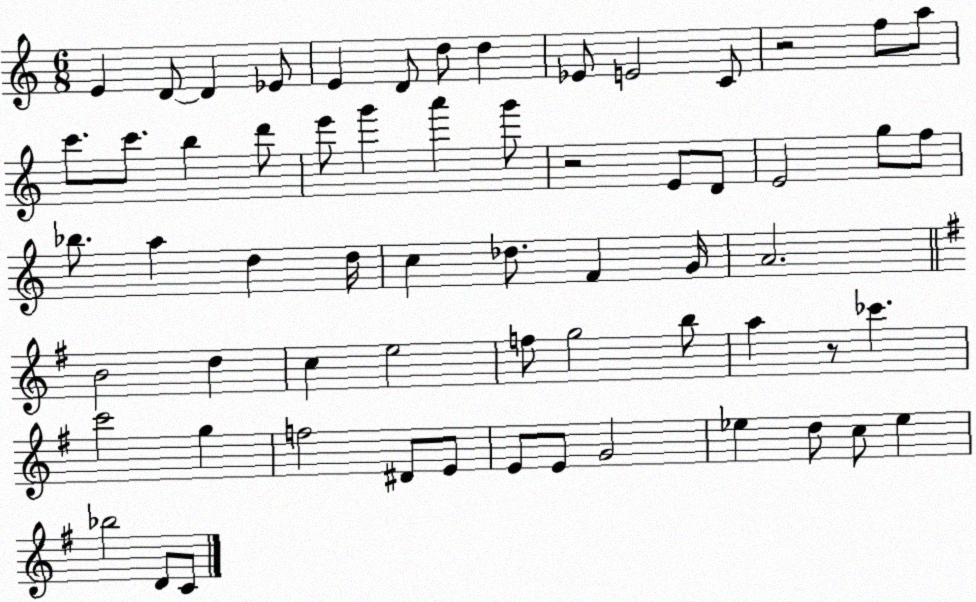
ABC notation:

X:1
T:
M:6/8
L:1/8
K:C
E2 D- D2 _E | E2 D d d2 | _E =E4 C | z4 f a |
c'3/2 c'3/2 b2 d' | e' g'2 a'2 g' | z4 E D | E4 g f |
_b3/2 a2 d2 d/2 | c2 _d3/2 F2 G/2 | A6 ||
K:G
B4 d2 | c2 e4 | =f g4 b | a2 z _c'3 |
c'4 g2 | =f4 ^D E | E E G4 | _e2 d c _e2 |
_b4 D C |]